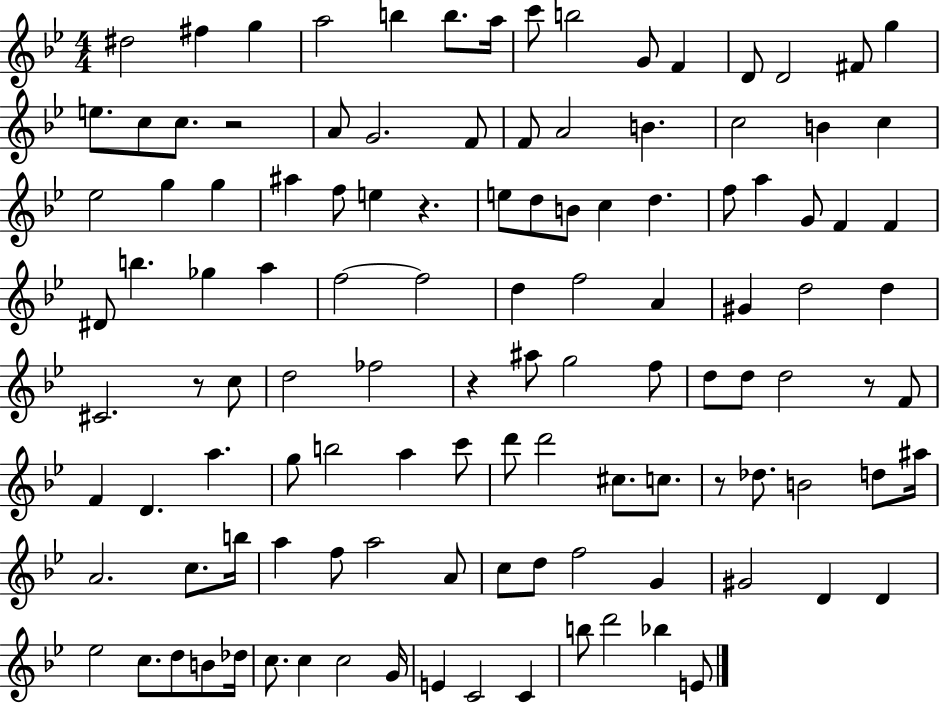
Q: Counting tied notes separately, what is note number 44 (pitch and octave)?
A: D#4